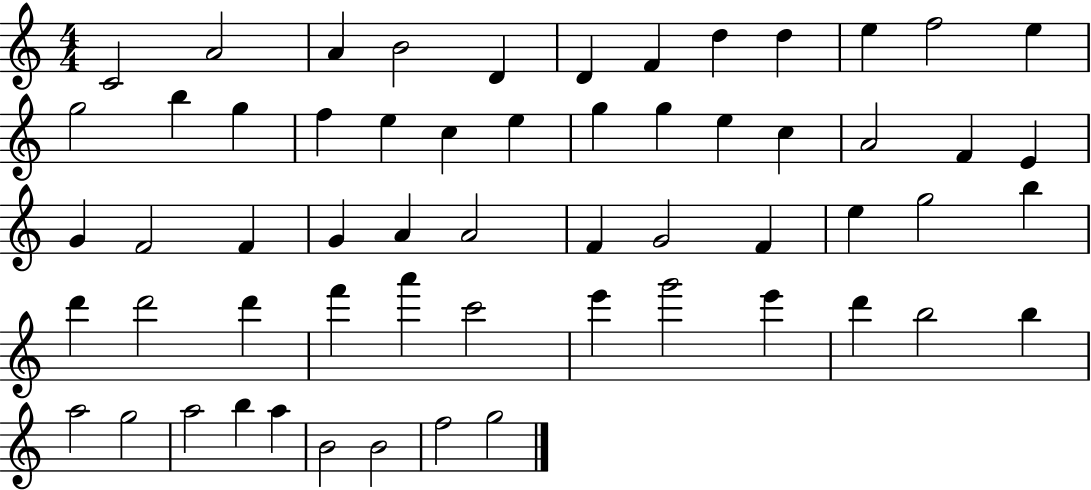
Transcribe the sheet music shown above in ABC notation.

X:1
T:
M:4/4
L:1/8
K:C
C4 A4 | A2 B4 D2 | D2 F2 d2 d2 | e2 f4 e2 |
g4 b2 g2 | f2 e2 c2 e2 | g2 g2 e2 c2 | A4 F2 E2 |
G2 F4 F2 | G2 A2 A4 | F2 G4 F2 | e2 g4 b2 |
d'2 d'4 d'2 | f'2 a'2 c'4 | e'2 g'4 e'2 | d'2 b4 b2 |
a4 g4 | a4 b2 a2 | B4 B4 | f4 g4 |]